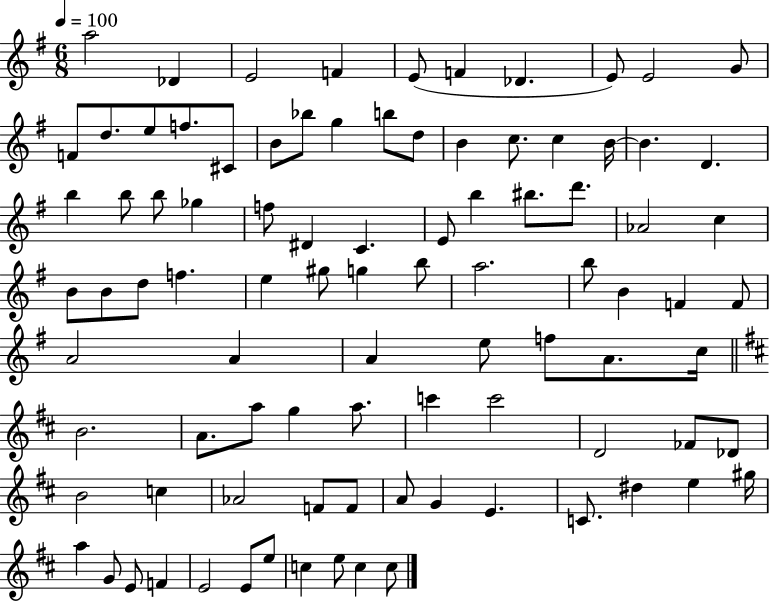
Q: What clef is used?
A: treble